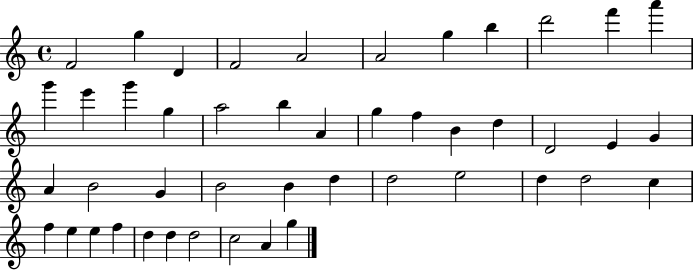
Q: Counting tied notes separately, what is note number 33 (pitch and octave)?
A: E5